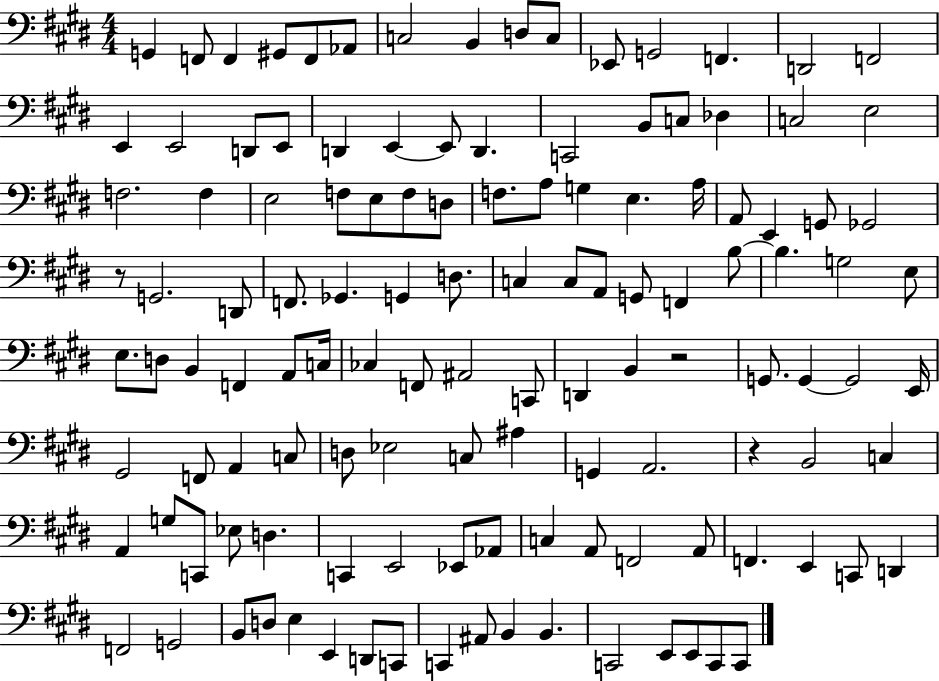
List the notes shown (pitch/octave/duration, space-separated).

G2/q F2/e F2/q G#2/e F2/e Ab2/e C3/h B2/q D3/e C3/e Eb2/e G2/h F2/q. D2/h F2/h E2/q E2/h D2/e E2/e D2/q E2/q E2/e D2/q. C2/h B2/e C3/e Db3/q C3/h E3/h F3/h. F3/q E3/h F3/e E3/e F3/e D3/e F3/e. A3/e G3/q E3/q. A3/s A2/e E2/q G2/e Gb2/h R/e G2/h. D2/e F2/e. Gb2/q. G2/q D3/e. C3/q C3/e A2/e G2/e F2/q B3/e B3/q. G3/h E3/e E3/e. D3/e B2/q F2/q A2/e C3/s Cb3/q F2/e A#2/h C2/e D2/q B2/q R/h G2/e. G2/q G2/h E2/s G#2/h F2/e A2/q C3/e D3/e Eb3/h C3/e A#3/q G2/q A2/h. R/q B2/h C3/q A2/q G3/e C2/e Eb3/e D3/q. C2/q E2/h Eb2/e Ab2/e C3/q A2/e F2/h A2/e F2/q. E2/q C2/e D2/q F2/h G2/h B2/e D3/e E3/q E2/q D2/e C2/e C2/q A#2/e B2/q B2/q. C2/h E2/e E2/e C2/e C2/e